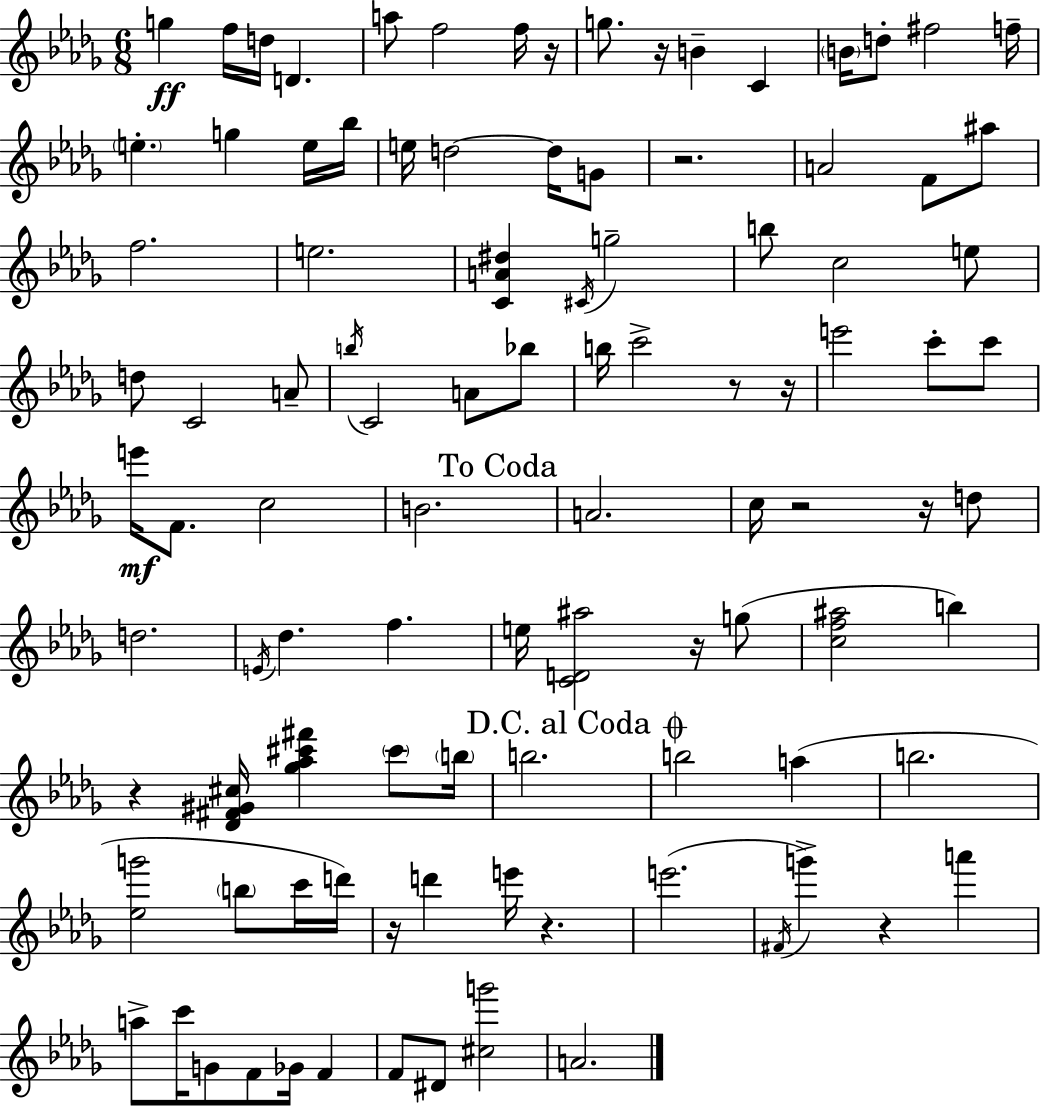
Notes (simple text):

G5/q F5/s D5/s D4/q. A5/e F5/h F5/s R/s G5/e. R/s B4/q C4/q B4/s D5/e F#5/h F5/s E5/q. G5/q E5/s Bb5/s E5/s D5/h D5/s G4/e R/h. A4/h F4/e A#5/e F5/h. E5/h. [C4,A4,D#5]/q {C#4/s} G5/h B5/e C5/h E5/e D5/e C4/h A4/e {B5/s} C4/h A4/e Bb5/e B5/s C6/h R/e R/s E6/h C6/e C6/e E6/s F4/e. C5/h B4/h. A4/h. C5/s R/h R/s D5/e D5/h. {E4/s} Db5/q. F5/q. E5/s [C4,D4,A#5]/h R/s G5/e [C5,F5,A#5]/h B5/q R/q [Db4,F#4,G#4,C#5]/s [Gb5,Ab5,C#6,F#6]/q C#6/e B5/s B5/h. B5/h A5/q B5/h. [Eb5,G6]/h B5/e C6/s D6/s R/s D6/q E6/s R/q. E6/h. {F#4/s} G6/q R/q A6/q A5/e C6/s G4/e F4/e Gb4/s F4/q F4/e D#4/e [C#5,G6]/h A4/h.